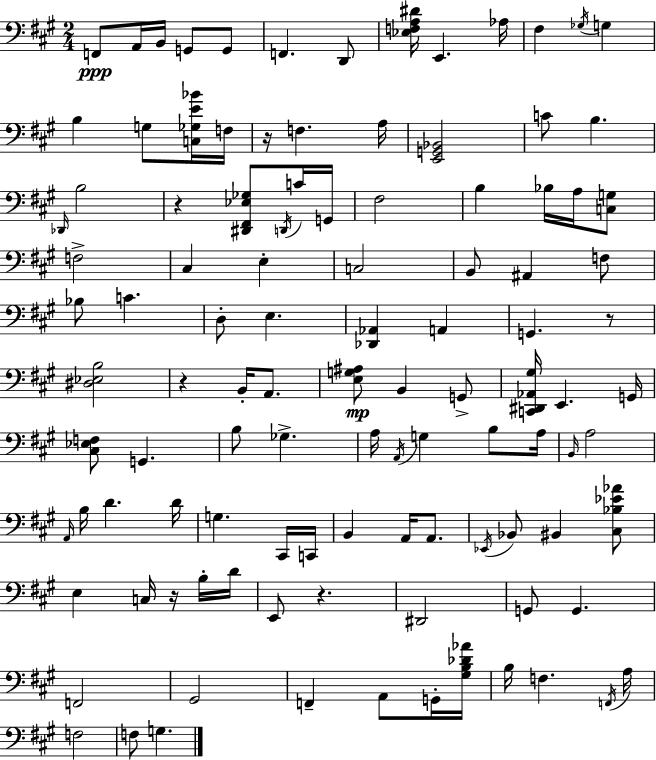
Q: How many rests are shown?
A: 6